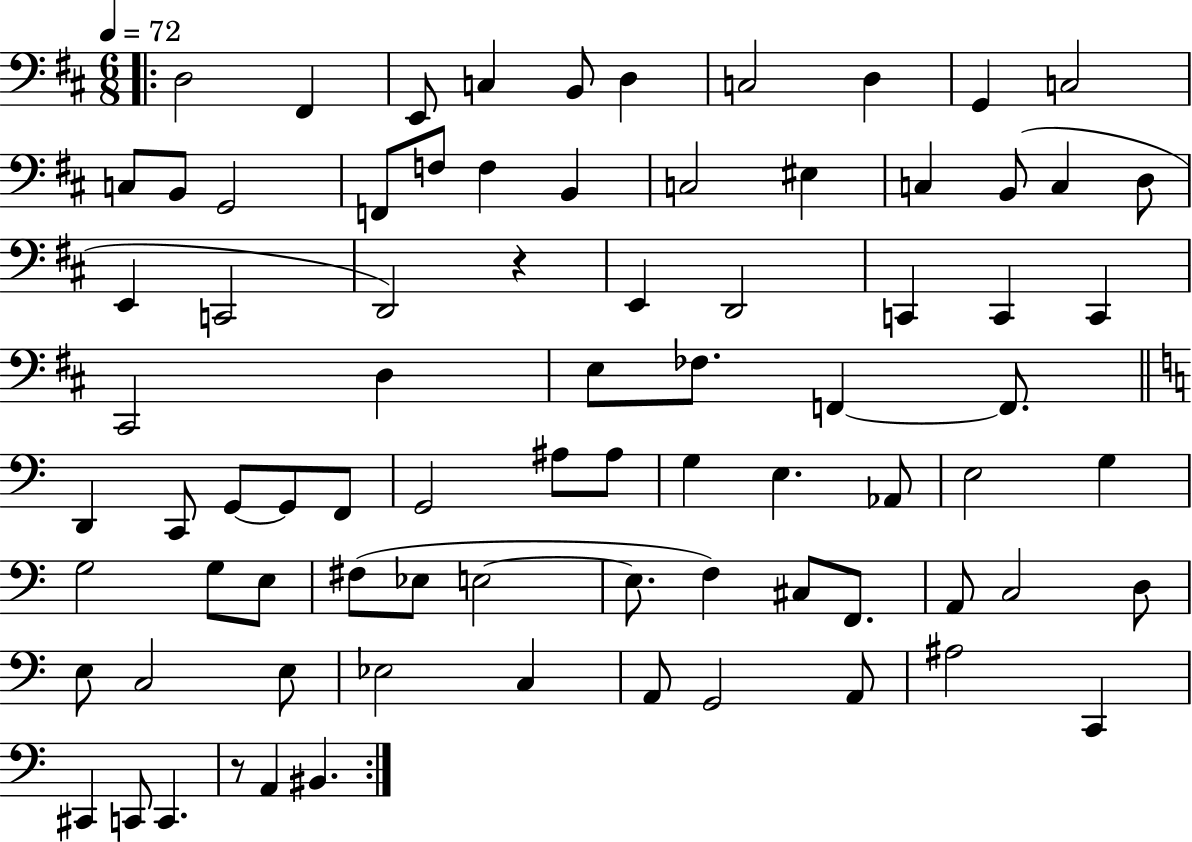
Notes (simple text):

D3/h F#2/q E2/e C3/q B2/e D3/q C3/h D3/q G2/q C3/h C3/e B2/e G2/h F2/e F3/e F3/q B2/q C3/h E#3/q C3/q B2/e C3/q D3/e E2/q C2/h D2/h R/q E2/q D2/h C2/q C2/q C2/q C#2/h D3/q E3/e Fb3/e. F2/q F2/e. D2/q C2/e G2/e G2/e F2/e G2/h A#3/e A#3/e G3/q E3/q. Ab2/e E3/h G3/q G3/h G3/e E3/e F#3/e Eb3/e E3/h E3/e. F3/q C#3/e F2/e. A2/e C3/h D3/e E3/e C3/h E3/e Eb3/h C3/q A2/e G2/h A2/e A#3/h C2/q C#2/q C2/e C2/q. R/e A2/q B#2/q.